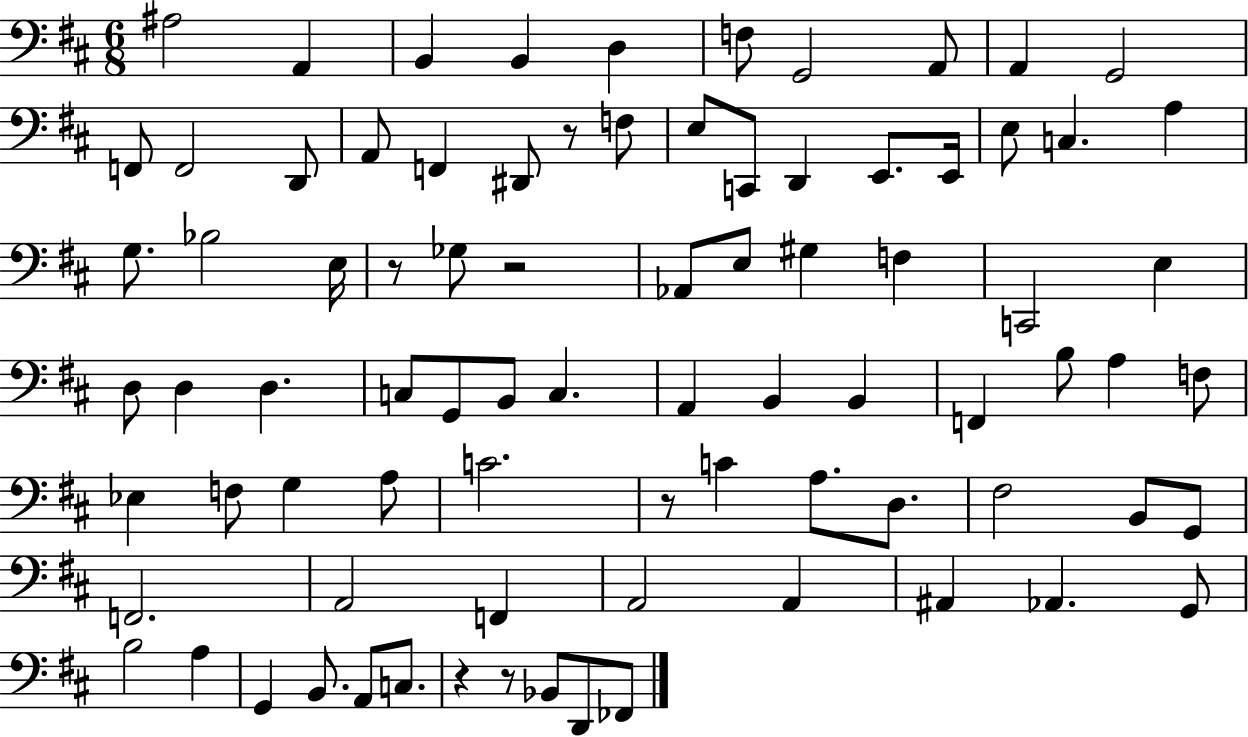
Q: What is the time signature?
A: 6/8